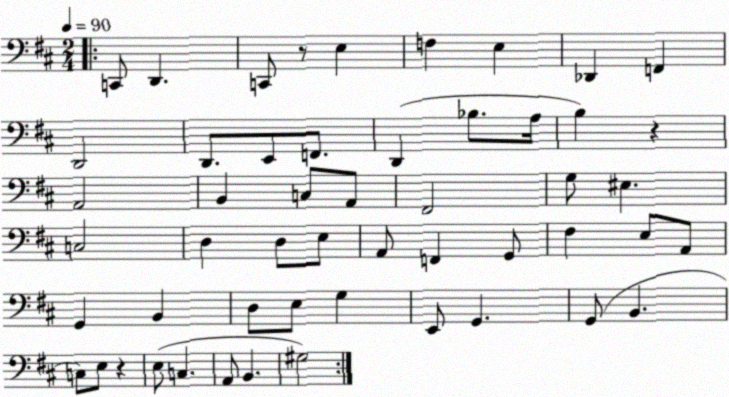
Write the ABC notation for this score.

X:1
T:
M:2/4
L:1/8
Q:1/4=90
K:D clef=bass
|: =C,, D,,3 | =C,, z E,2 | =F,2 E,2 | _D,,2 =F,,2 |
D,,4 | D,,3/2 E,, =F,,3/2 | (D,,2 _B,3/2 A,/2 | B,2) z2 |
A,,4 | B,,2 =C, A,, | F,,4 | G, ^E,3 |
=C,4 | D,2 D, E, | A,, =F,,2 G,, | F,2 E, A,, |
G,,2 B,,2 | D, E, G,2 | E,, G,,3 | (G,, B,,3 |
=C,) E, z2 | (E, =C,3 | A,, B,,3 | ^G,4) :|